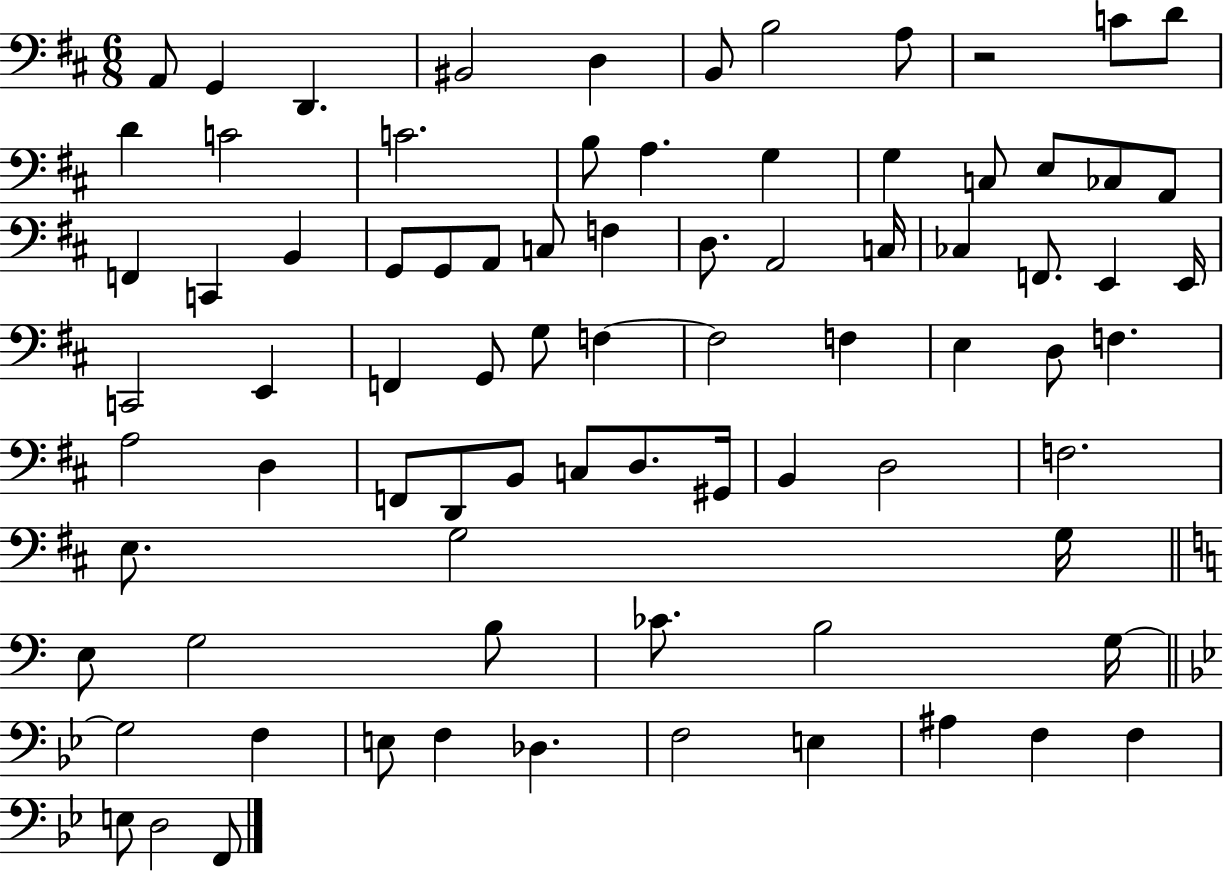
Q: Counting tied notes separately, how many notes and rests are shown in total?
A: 81